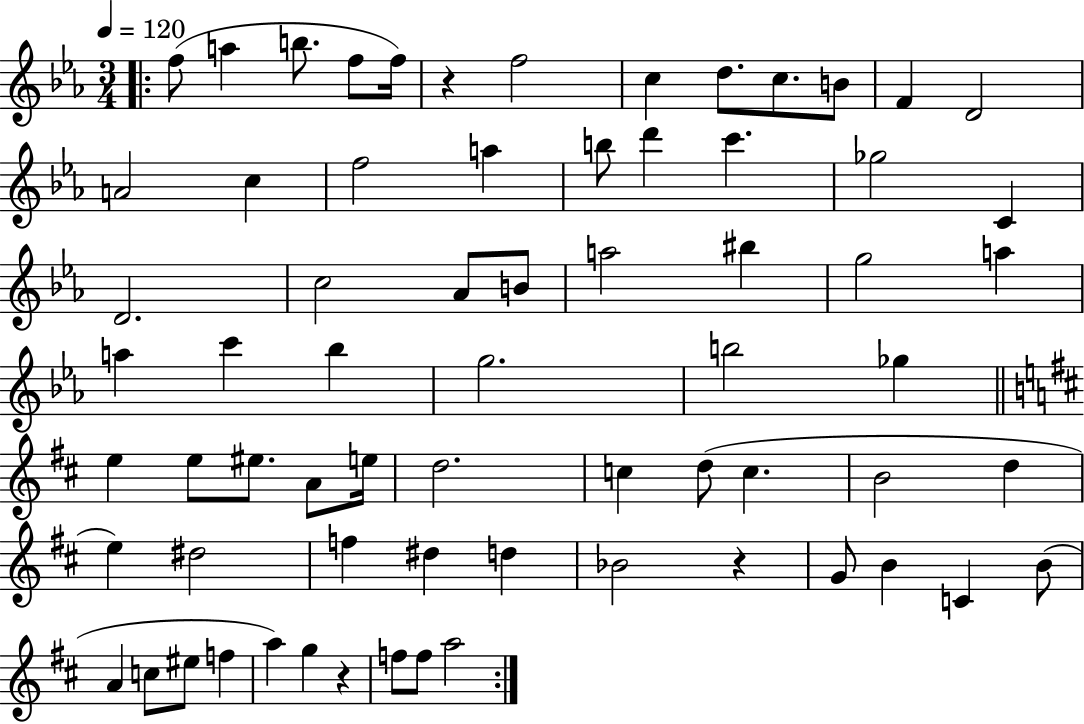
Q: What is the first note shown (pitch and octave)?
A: F5